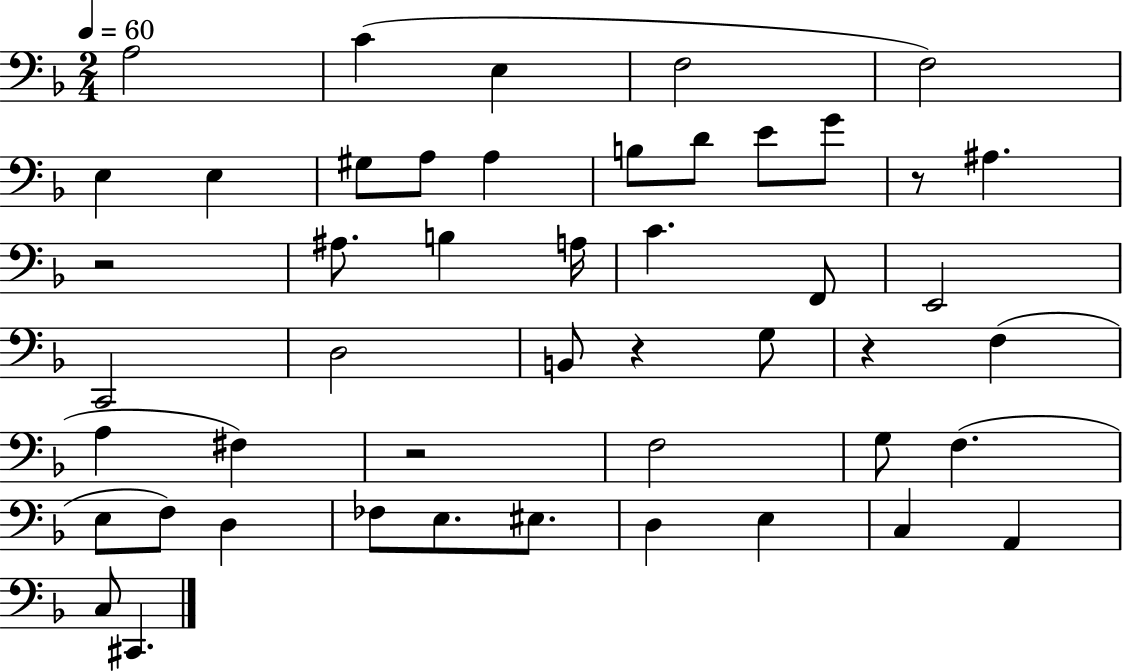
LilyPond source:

{
  \clef bass
  \numericTimeSignature
  \time 2/4
  \key f \major
  \tempo 4 = 60
  a2 | c'4( e4 | f2 | f2) | \break e4 e4 | gis8 a8 a4 | b8 d'8 e'8 g'8 | r8 ais4. | \break r2 | ais8. b4 a16 | c'4. f,8 | e,2 | \break c,2 | d2 | b,8 r4 g8 | r4 f4( | \break a4 fis4) | r2 | f2 | g8 f4.( | \break e8 f8) d4 | fes8 e8. eis8. | d4 e4 | c4 a,4 | \break c8 cis,4. | \bar "|."
}